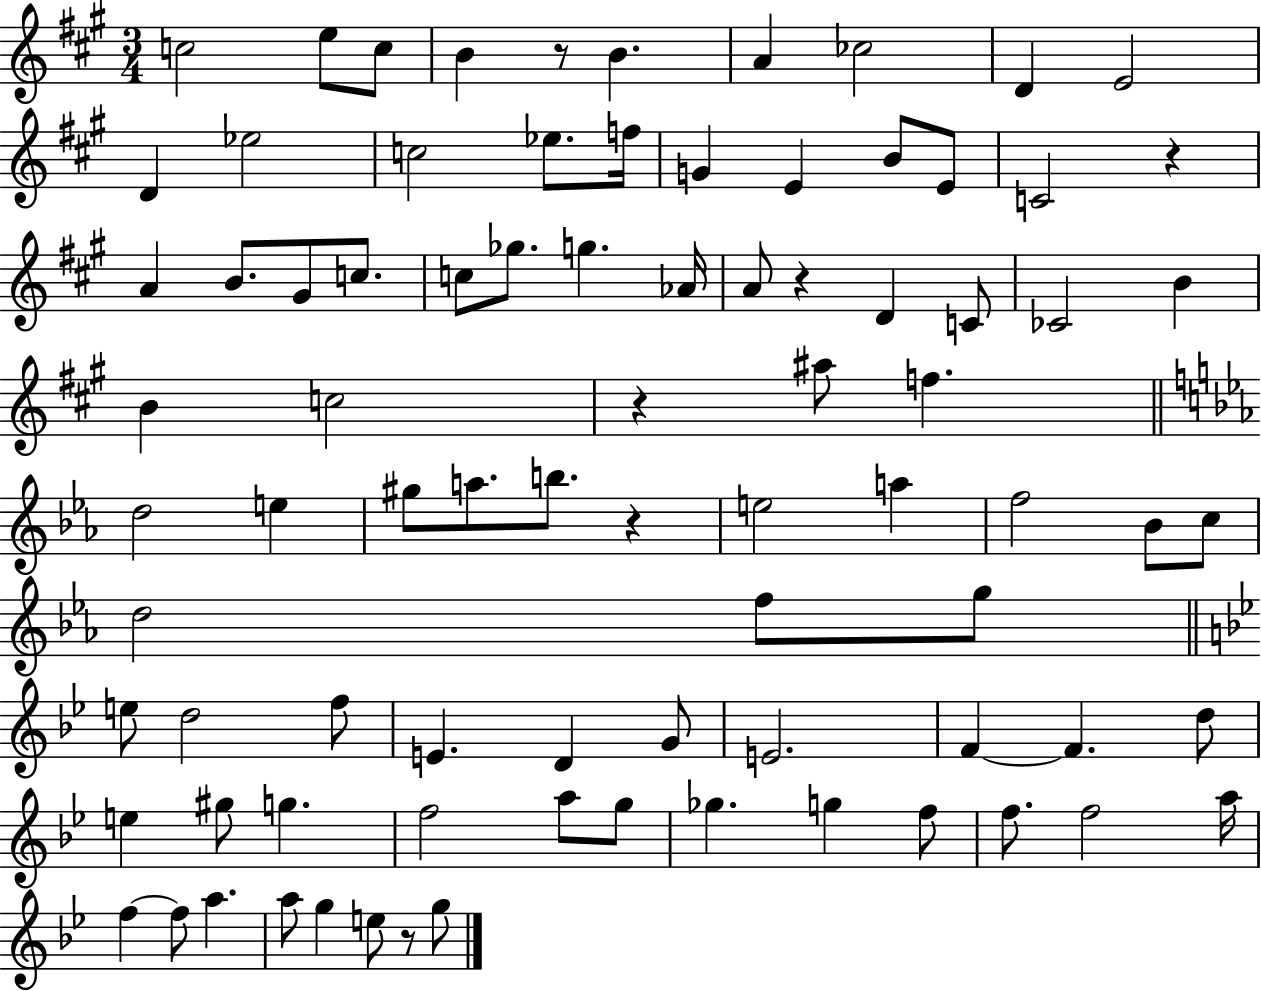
{
  \clef treble
  \numericTimeSignature
  \time 3/4
  \key a \major
  c''2 e''8 c''8 | b'4 r8 b'4. | a'4 ces''2 | d'4 e'2 | \break d'4 ees''2 | c''2 ees''8. f''16 | g'4 e'4 b'8 e'8 | c'2 r4 | \break a'4 b'8. gis'8 c''8. | c''8 ges''8. g''4. aes'16 | a'8 r4 d'4 c'8 | ces'2 b'4 | \break b'4 c''2 | r4 ais''8 f''4. | \bar "||" \break \key ees \major d''2 e''4 | gis''8 a''8. b''8. r4 | e''2 a''4 | f''2 bes'8 c''8 | \break d''2 f''8 g''8 | \bar "||" \break \key bes \major e''8 d''2 f''8 | e'4. d'4 g'8 | e'2. | f'4~ f'4. d''8 | \break e''4 gis''8 g''4. | f''2 a''8 g''8 | ges''4. g''4 f''8 | f''8. f''2 a''16 | \break f''4~ f''8 a''4. | a''8 g''4 e''8 r8 g''8 | \bar "|."
}